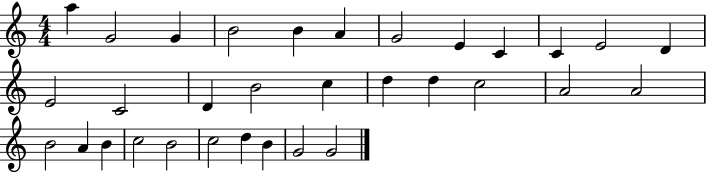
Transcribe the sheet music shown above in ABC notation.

X:1
T:
M:4/4
L:1/8
K:C
a2 G4 G2 | B4 B2 A2 | G4 E2 C2 | C2 E4 D2 |
E4 C4 | D2 B4 c2 | d2 d2 c4 | A4 A4 |
B4 A2 B2 | c4 B4 | c4 d2 B2 | G4 G4 |]